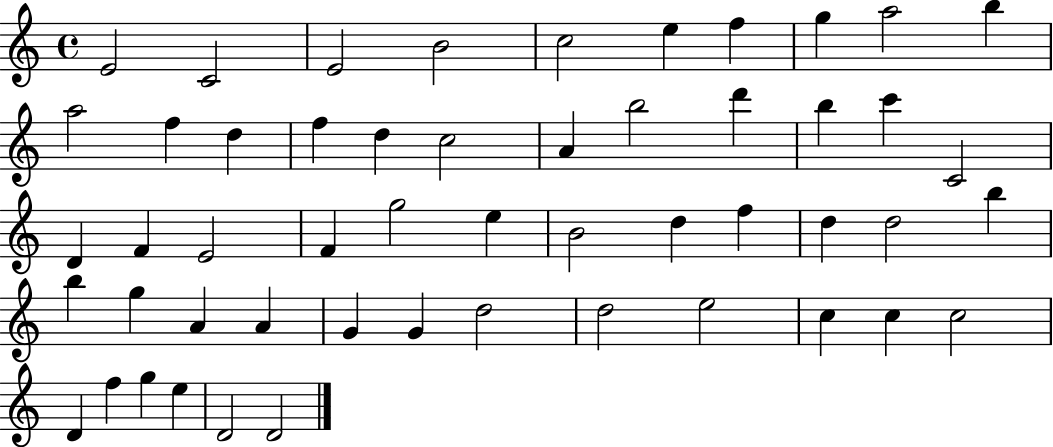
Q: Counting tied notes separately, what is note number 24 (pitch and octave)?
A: F4